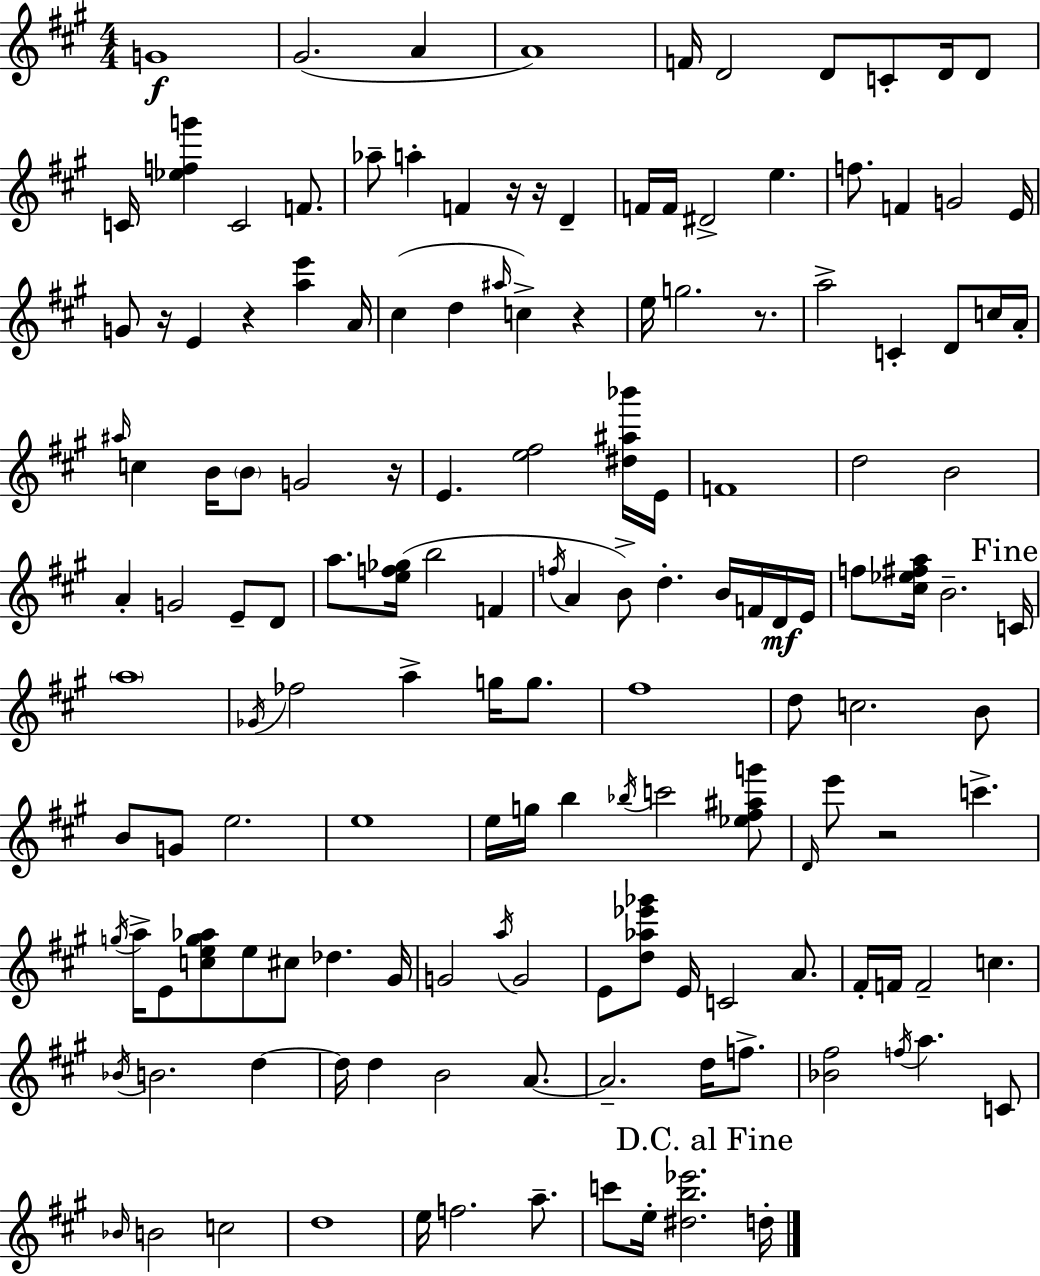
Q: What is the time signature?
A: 4/4